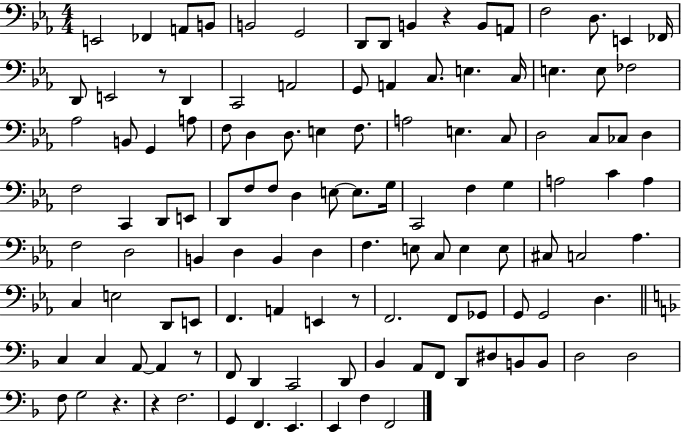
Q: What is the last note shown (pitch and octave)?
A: F2